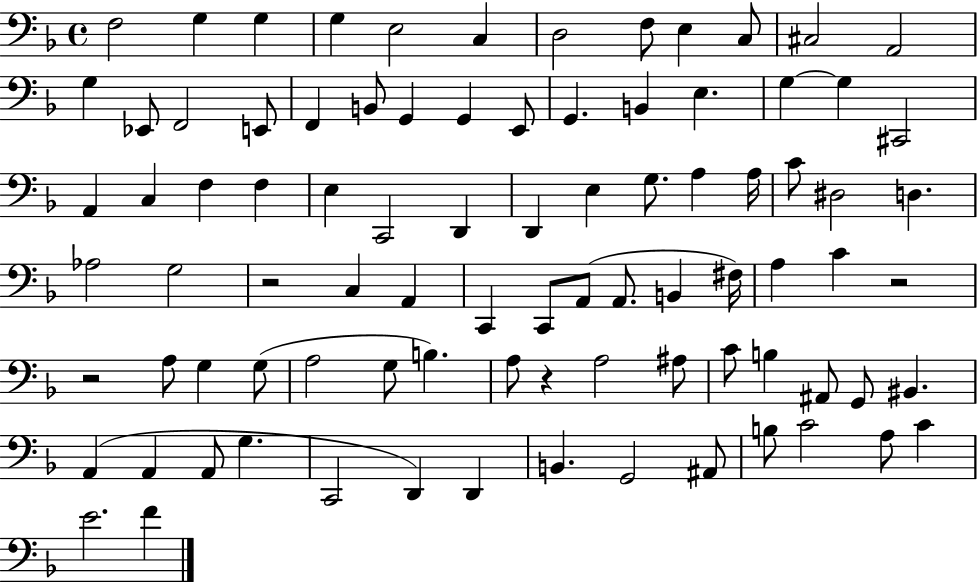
F3/h G3/q G3/q G3/q E3/h C3/q D3/h F3/e E3/q C3/e C#3/h A2/h G3/q Eb2/e F2/h E2/e F2/q B2/e G2/q G2/q E2/e G2/q. B2/q E3/q. G3/q G3/q C#2/h A2/q C3/q F3/q F3/q E3/q C2/h D2/q D2/q E3/q G3/e. A3/q A3/s C4/e D#3/h D3/q. Ab3/h G3/h R/h C3/q A2/q C2/q C2/e A2/e A2/e. B2/q F#3/s A3/q C4/q R/h R/h A3/e G3/q G3/e A3/h G3/e B3/q. A3/e R/q A3/h A#3/e C4/e B3/q A#2/e G2/e B#2/q. A2/q A2/q A2/e G3/q. C2/h D2/q D2/q B2/q. G2/h A#2/e B3/e C4/h A3/e C4/q E4/h. F4/q